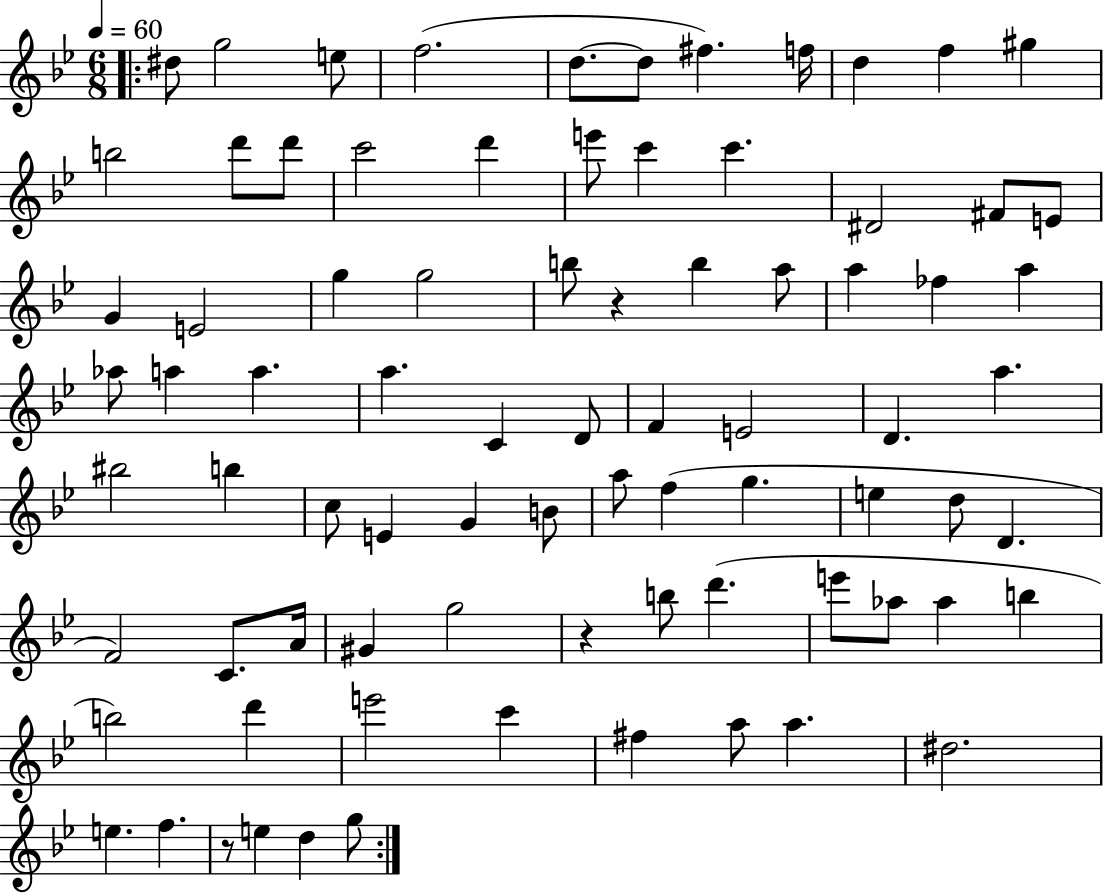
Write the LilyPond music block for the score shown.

{
  \clef treble
  \numericTimeSignature
  \time 6/8
  \key bes \major
  \tempo 4 = 60
  \repeat volta 2 { \bar ".|:" dis''8 g''2 e''8 | f''2.( | d''8.~ d''8 fis''4.) f''16 | d''4 f''4 gis''4 | \break b''2 d'''8 d'''8 | c'''2 d'''4 | e'''8 c'''4 c'''4. | dis'2 fis'8 e'8 | \break g'4 e'2 | g''4 g''2 | b''8 r4 b''4 a''8 | a''4 fes''4 a''4 | \break aes''8 a''4 a''4. | a''4. c'4 d'8 | f'4 e'2 | d'4. a''4. | \break bis''2 b''4 | c''8 e'4 g'4 b'8 | a''8 f''4( g''4. | e''4 d''8 d'4. | \break f'2) c'8. a'16 | gis'4 g''2 | r4 b''8 d'''4.( | e'''8 aes''8 aes''4 b''4 | \break b''2) d'''4 | e'''2 c'''4 | fis''4 a''8 a''4. | dis''2. | \break e''4. f''4. | r8 e''4 d''4 g''8 | }
}